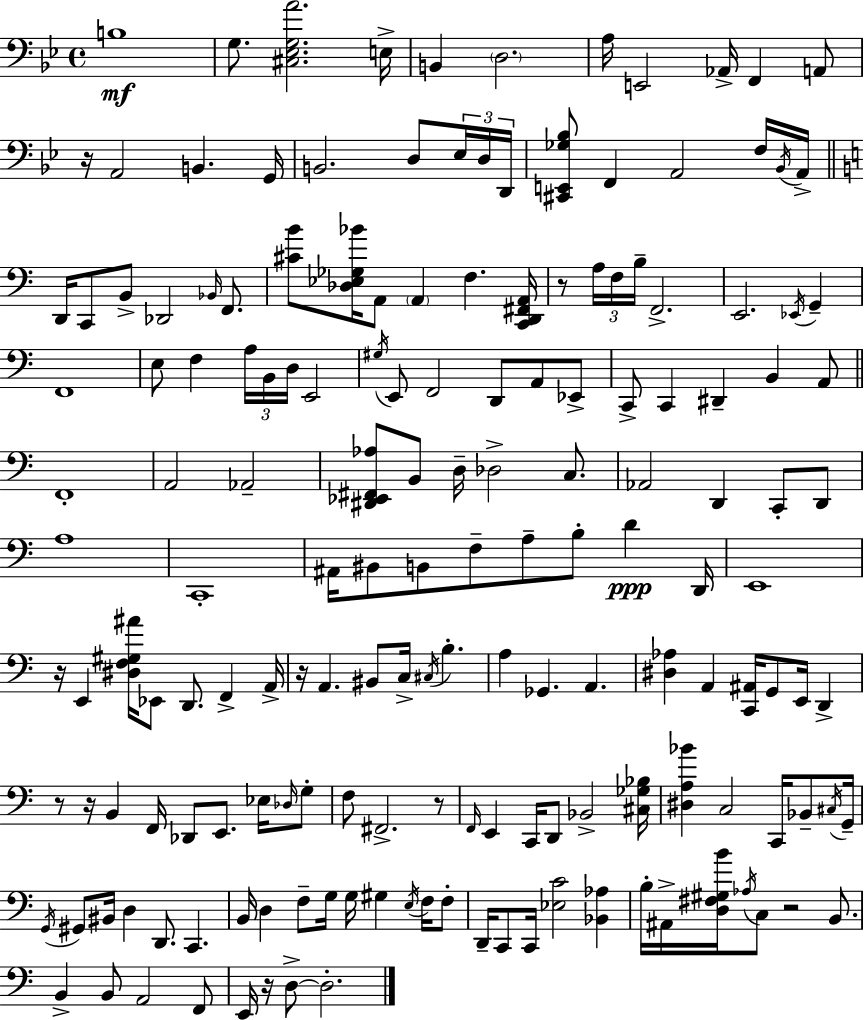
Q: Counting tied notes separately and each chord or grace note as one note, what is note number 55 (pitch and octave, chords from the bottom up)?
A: D2